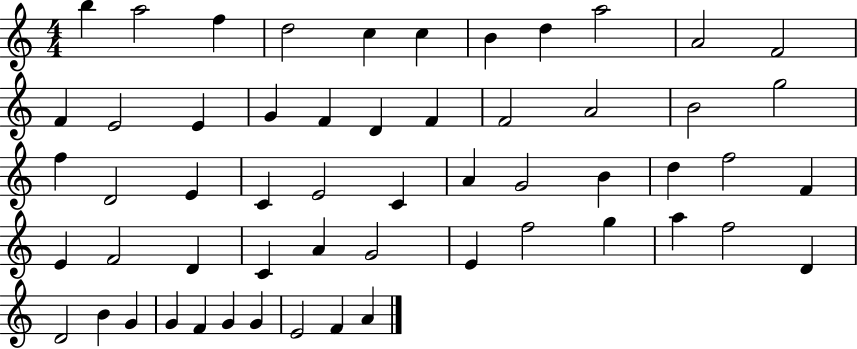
{
  \clef treble
  \numericTimeSignature
  \time 4/4
  \key c \major
  b''4 a''2 f''4 | d''2 c''4 c''4 | b'4 d''4 a''2 | a'2 f'2 | \break f'4 e'2 e'4 | g'4 f'4 d'4 f'4 | f'2 a'2 | b'2 g''2 | \break f''4 d'2 e'4 | c'4 e'2 c'4 | a'4 g'2 b'4 | d''4 f''2 f'4 | \break e'4 f'2 d'4 | c'4 a'4 g'2 | e'4 f''2 g''4 | a''4 f''2 d'4 | \break d'2 b'4 g'4 | g'4 f'4 g'4 g'4 | e'2 f'4 a'4 | \bar "|."
}